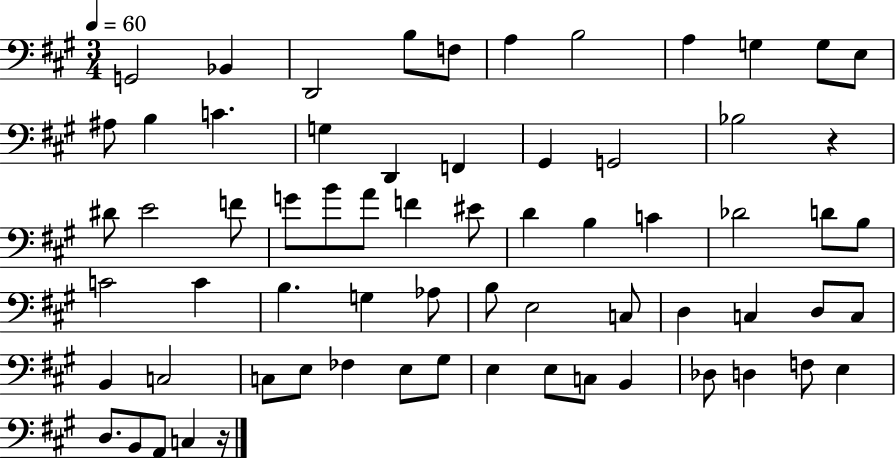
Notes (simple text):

G2/h Bb2/q D2/h B3/e F3/e A3/q B3/h A3/q G3/q G3/e E3/e A#3/e B3/q C4/q. G3/q D2/q F2/q G#2/q G2/h Bb3/h R/q D#4/e E4/h F4/e G4/e B4/e A4/e F4/q E#4/e D4/q B3/q C4/q Db4/h D4/e B3/e C4/h C4/q B3/q. G3/q Ab3/e B3/e E3/h C3/e D3/q C3/q D3/e C3/e B2/q C3/h C3/e E3/e Fb3/q E3/e G#3/e E3/q E3/e C3/e B2/q Db3/e D3/q F3/e E3/q D3/e. B2/e A2/e C3/q R/s